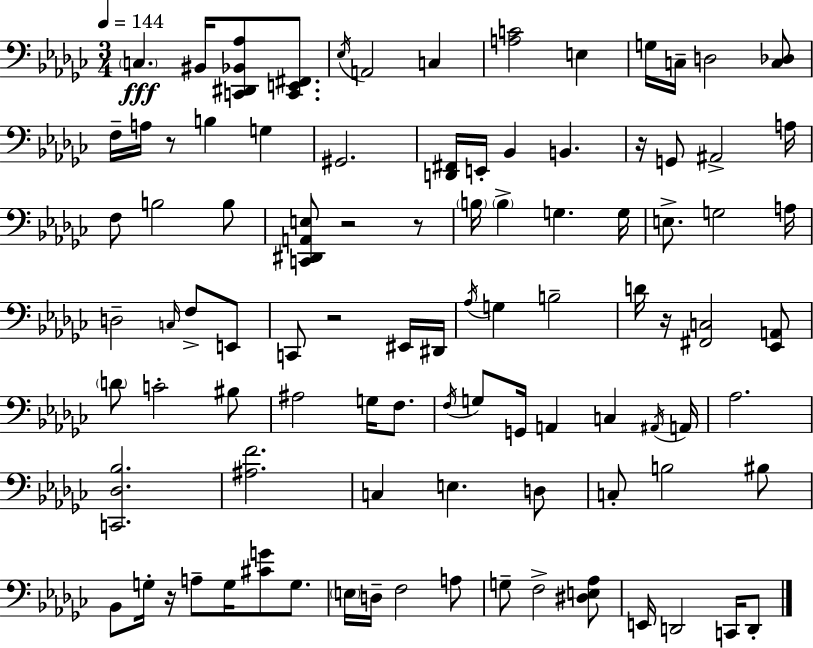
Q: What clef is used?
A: bass